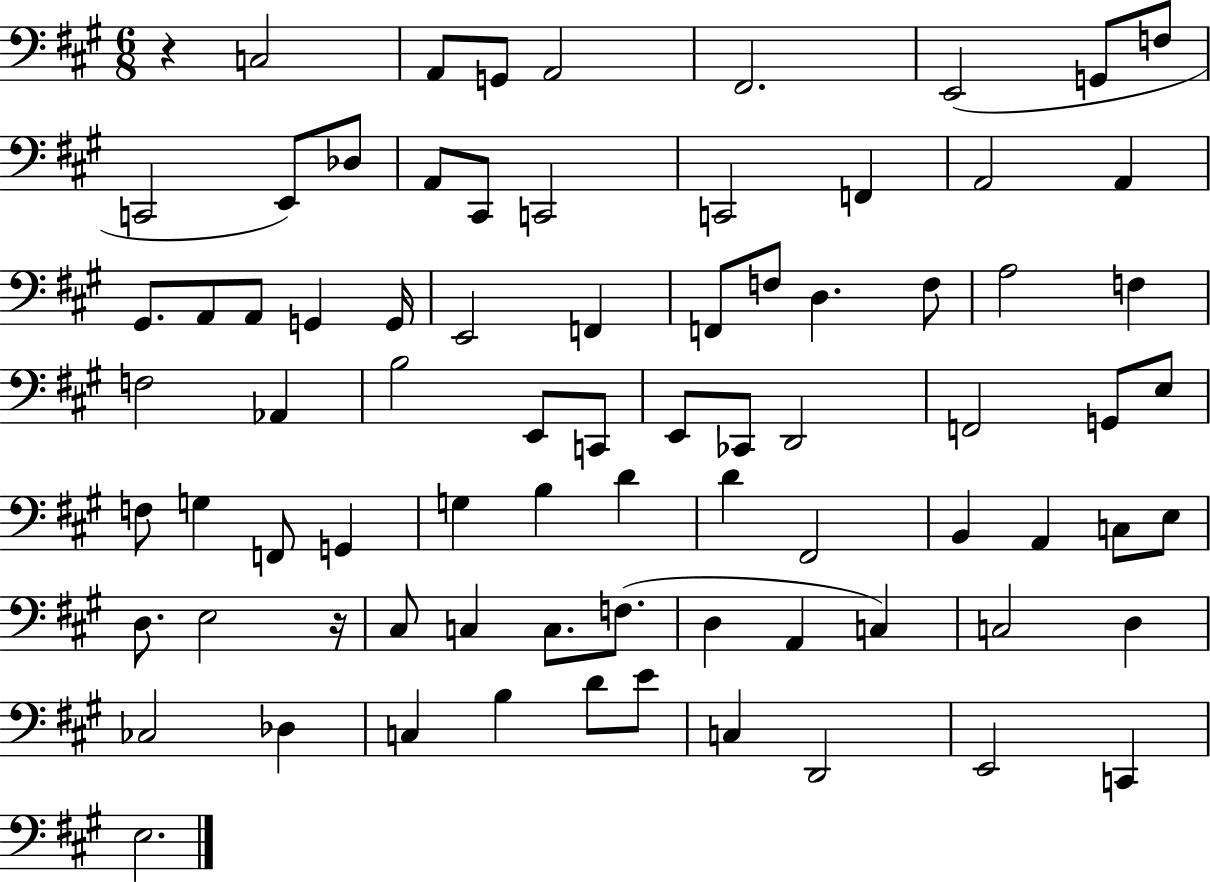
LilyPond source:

{
  \clef bass
  \numericTimeSignature
  \time 6/8
  \key a \major
  r4 c2 | a,8 g,8 a,2 | fis,2. | e,2( g,8 f8 | \break c,2 e,8) des8 | a,8 cis,8 c,2 | c,2 f,4 | a,2 a,4 | \break gis,8. a,8 a,8 g,4 g,16 | e,2 f,4 | f,8 f8 d4. f8 | a2 f4 | \break f2 aes,4 | b2 e,8 c,8 | e,8 ces,8 d,2 | f,2 g,8 e8 | \break f8 g4 f,8 g,4 | g4 b4 d'4 | d'4 fis,2 | b,4 a,4 c8 e8 | \break d8. e2 r16 | cis8 c4 c8. f8.( | d4 a,4 c4) | c2 d4 | \break ces2 des4 | c4 b4 d'8 e'8 | c4 d,2 | e,2 c,4 | \break e2. | \bar "|."
}